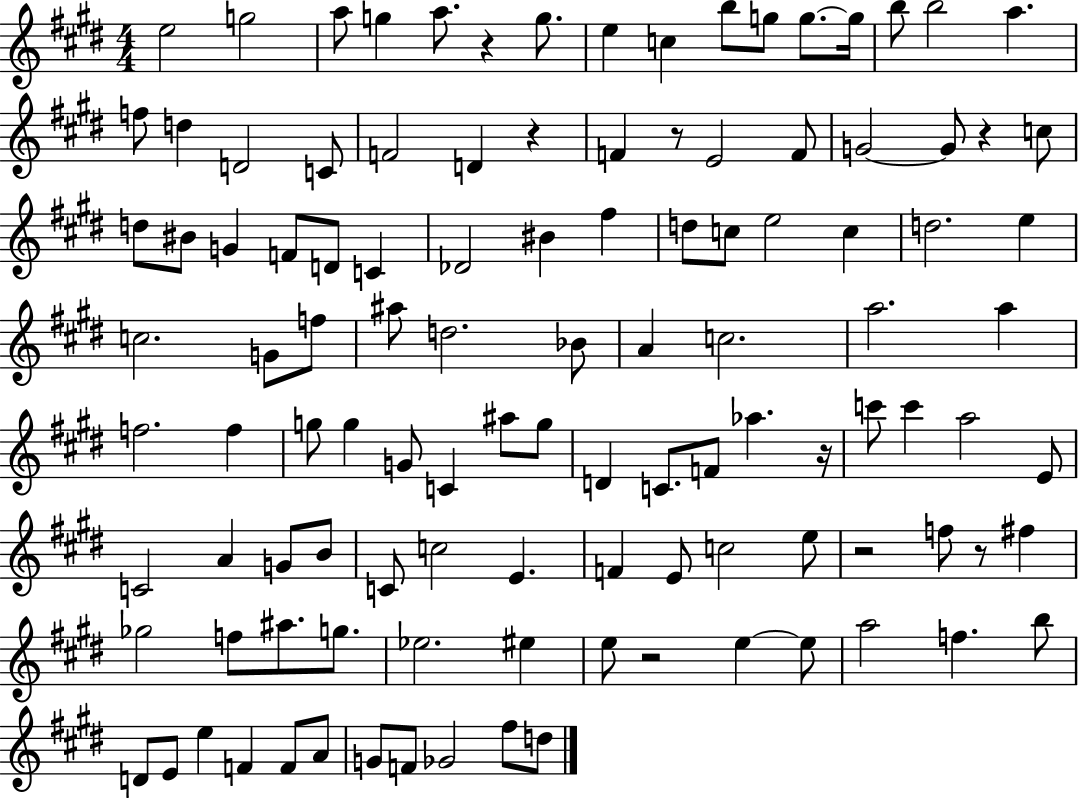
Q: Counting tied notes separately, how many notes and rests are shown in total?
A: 112